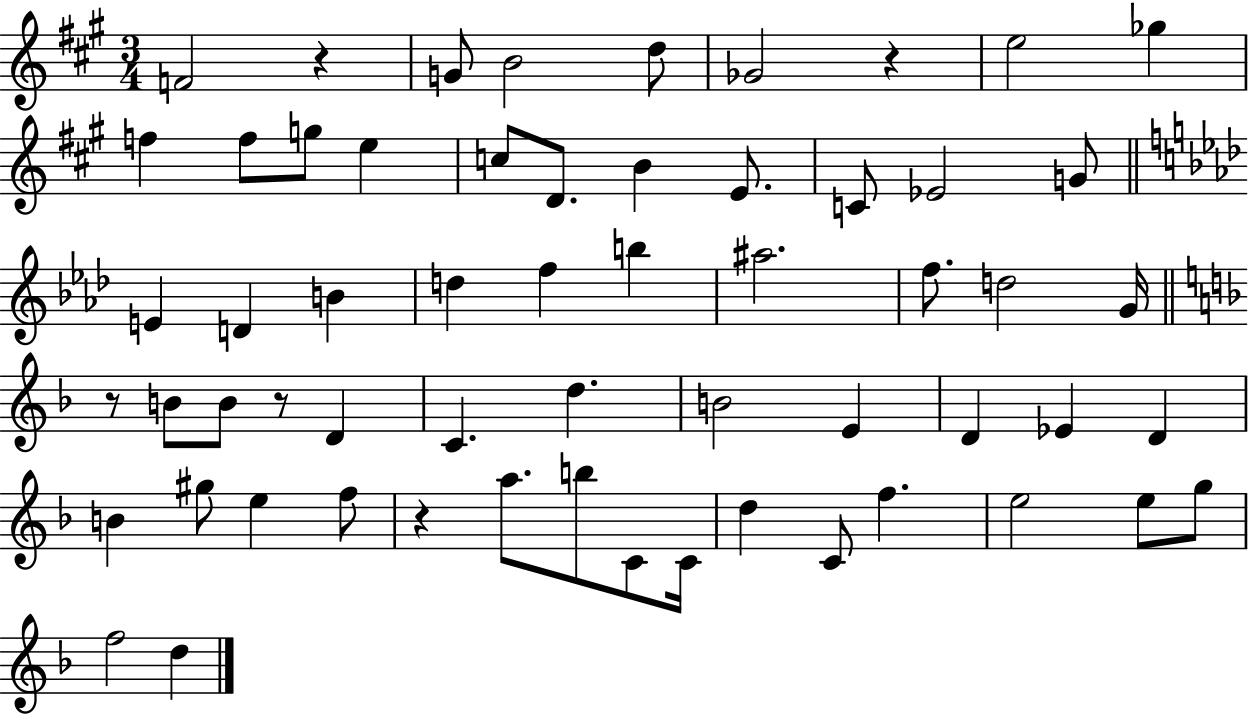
{
  \clef treble
  \numericTimeSignature
  \time 3/4
  \key a \major
  f'2 r4 | g'8 b'2 d''8 | ges'2 r4 | e''2 ges''4 | \break f''4 f''8 g''8 e''4 | c''8 d'8. b'4 e'8. | c'8 ees'2 g'8 | \bar "||" \break \key aes \major e'4 d'4 b'4 | d''4 f''4 b''4 | ais''2. | f''8. d''2 g'16 | \break \bar "||" \break \key d \minor r8 b'8 b'8 r8 d'4 | c'4. d''4. | b'2 e'4 | d'4 ees'4 d'4 | \break b'4 gis''8 e''4 f''8 | r4 a''8. b''8 c'8 c'16 | d''4 c'8 f''4. | e''2 e''8 g''8 | \break f''2 d''4 | \bar "|."
}